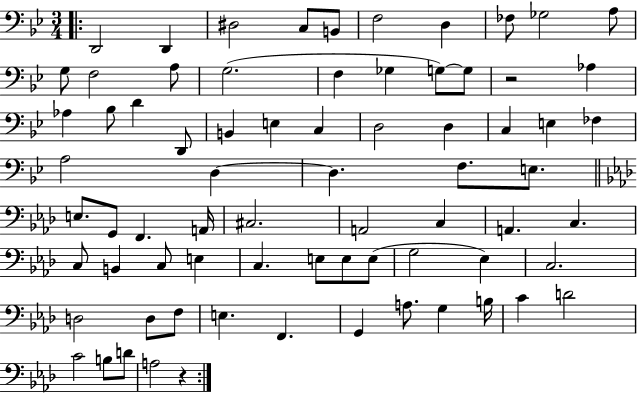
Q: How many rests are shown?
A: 2